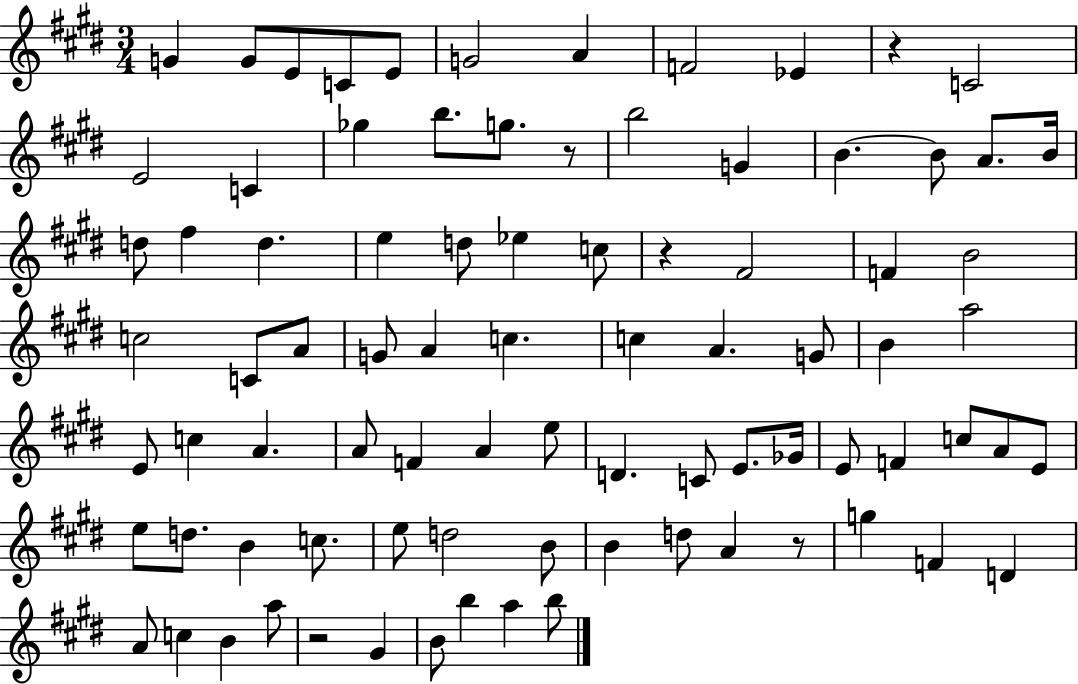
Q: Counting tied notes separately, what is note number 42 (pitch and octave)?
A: A5